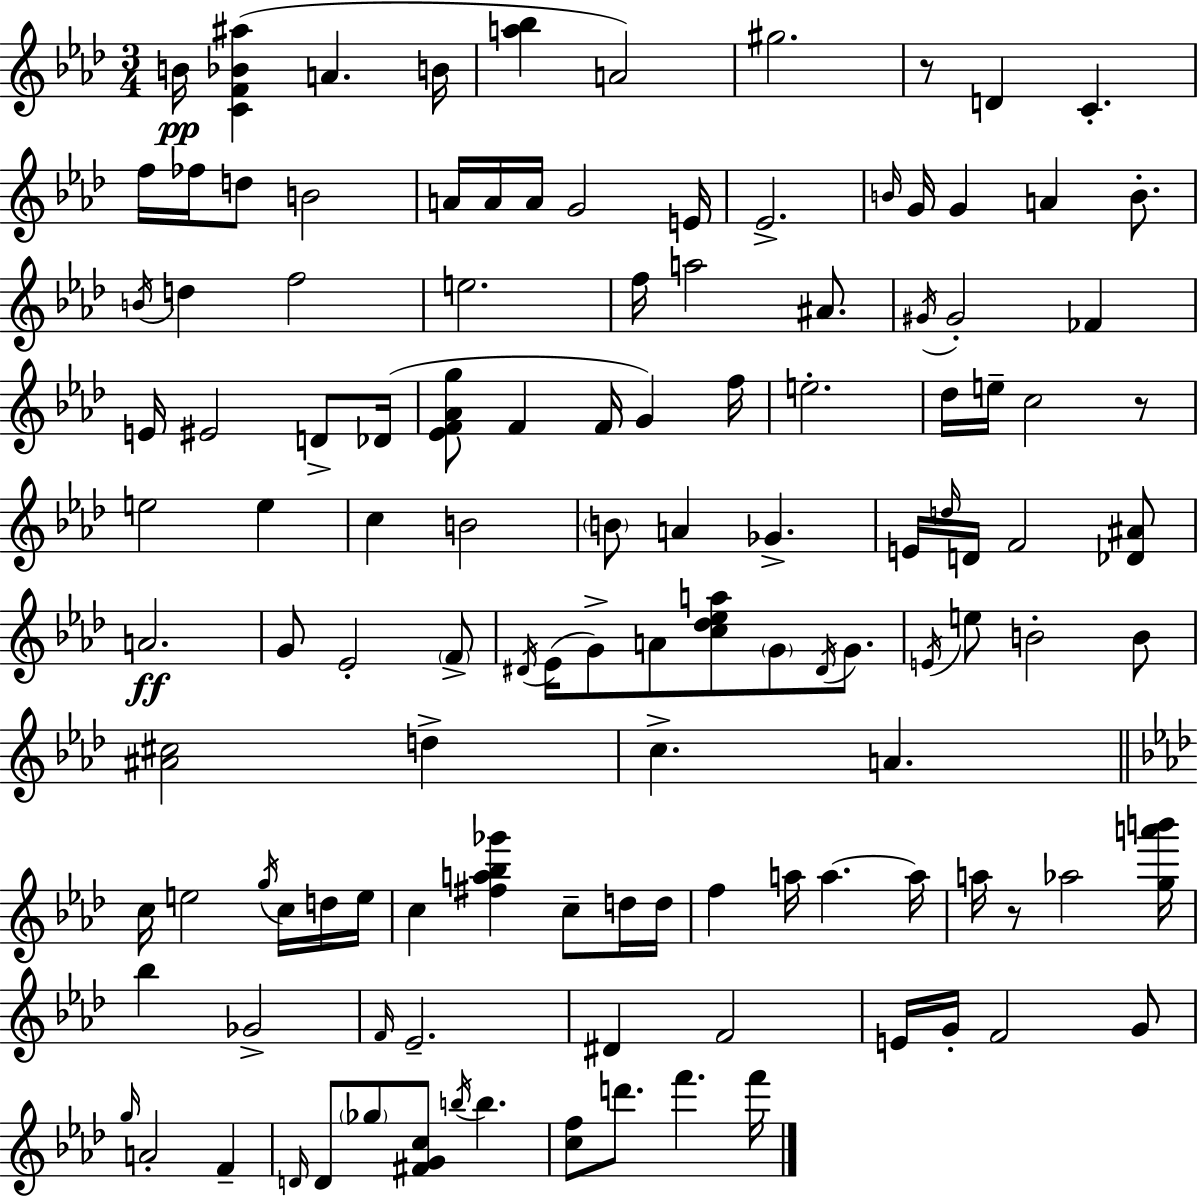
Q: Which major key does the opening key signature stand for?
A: Ab major